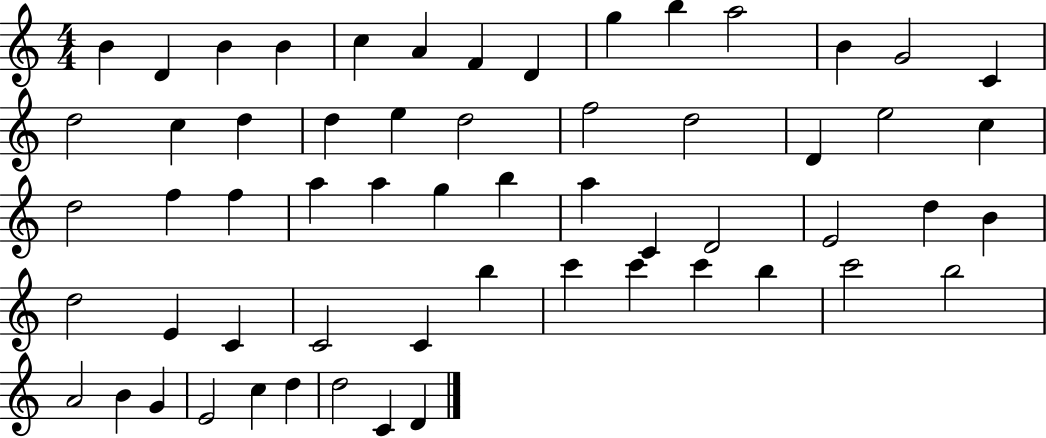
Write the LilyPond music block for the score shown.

{
  \clef treble
  \numericTimeSignature
  \time 4/4
  \key c \major
  b'4 d'4 b'4 b'4 | c''4 a'4 f'4 d'4 | g''4 b''4 a''2 | b'4 g'2 c'4 | \break d''2 c''4 d''4 | d''4 e''4 d''2 | f''2 d''2 | d'4 e''2 c''4 | \break d''2 f''4 f''4 | a''4 a''4 g''4 b''4 | a''4 c'4 d'2 | e'2 d''4 b'4 | \break d''2 e'4 c'4 | c'2 c'4 b''4 | c'''4 c'''4 c'''4 b''4 | c'''2 b''2 | \break a'2 b'4 g'4 | e'2 c''4 d''4 | d''2 c'4 d'4 | \bar "|."
}